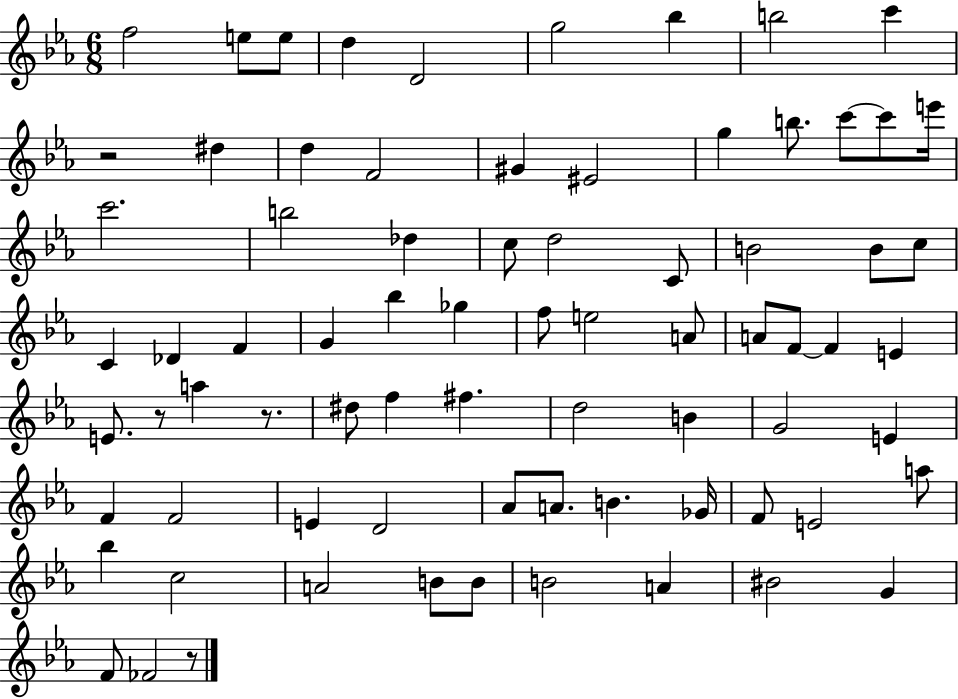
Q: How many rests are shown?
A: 4